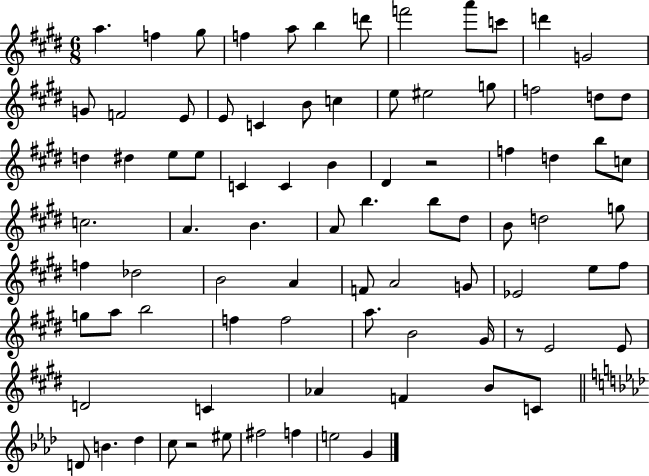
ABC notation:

X:1
T:
M:6/8
L:1/8
K:E
a3 =f2 g | =f2 a b2 =d' | =f'4 a' =c' | =d'2 =G4 |
=G =F4 E | E =C2 B =c2 | e ^e4 =g | =f4 =d =d |
=d2 ^d2 e e | =C2 =C2 B2 | D2 z4 | =f2 =d2 b =c |
=c6 | A3 B3 | A b3 b d | B =d4 =g |
=f2 _d4 | B4 A2 | =F A4 =G | _E4 =e f |
=g a b4 | =f2 =f4 | a3/2 B4 G/2 | z E4 E |
=D4 =C2 | _A2 =F2 B =C ||
K:Ab
=D =B3 _d2 | c z4 ^e | ^f4 =f2 | =e4 G2 |]